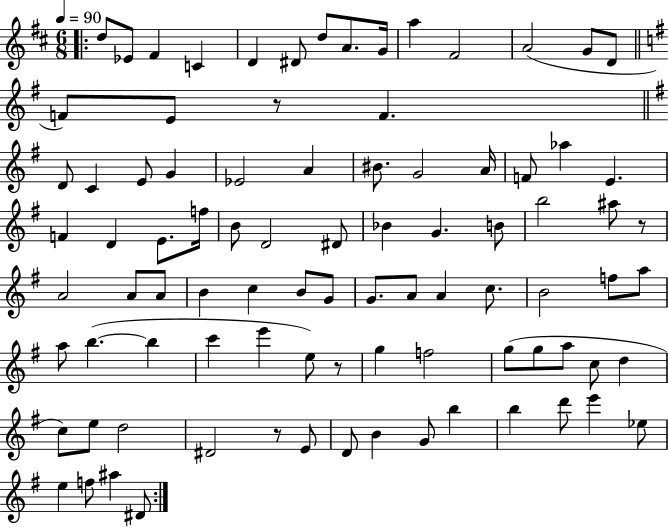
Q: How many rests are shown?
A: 4